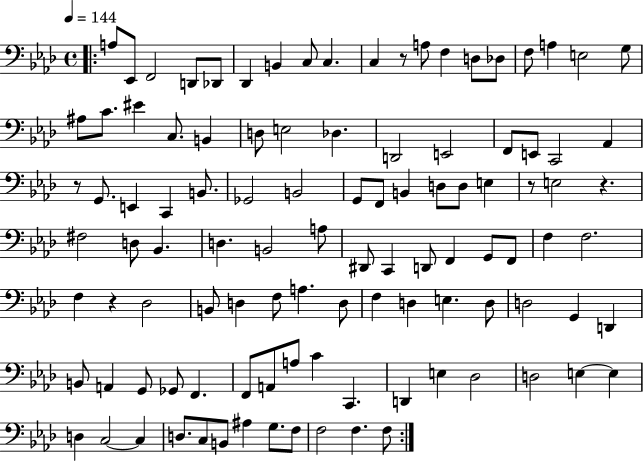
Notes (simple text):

A3/e Eb2/e F2/h D2/e Db2/e Db2/q B2/q C3/e C3/q. C3/q R/e A3/e F3/q D3/e Db3/e F3/e A3/q E3/h G3/e A#3/e C4/e. E#4/q C3/e. B2/q D3/e E3/h Db3/q. D2/h E2/h F2/e E2/e C2/h Ab2/q R/e G2/e. E2/q C2/q B2/e. Gb2/h B2/h G2/e F2/e B2/q D3/e D3/e E3/q R/e E3/h R/q. F#3/h D3/e Bb2/q. D3/q. B2/h A3/e D#2/e C2/q D2/e F2/q G2/e F2/e F3/q F3/h. F3/q R/q Db3/h B2/e D3/q F3/e A3/q. D3/e F3/q D3/q E3/q. D3/e D3/h G2/q D2/q B2/e A2/q G2/e Gb2/e F2/q. F2/e A2/e A3/e C4/q C2/q. D2/q E3/q Db3/h D3/h E3/q E3/q D3/q C3/h C3/q D3/e. C3/e B2/e A#3/q G3/e. F3/e F3/h F3/q. F3/e